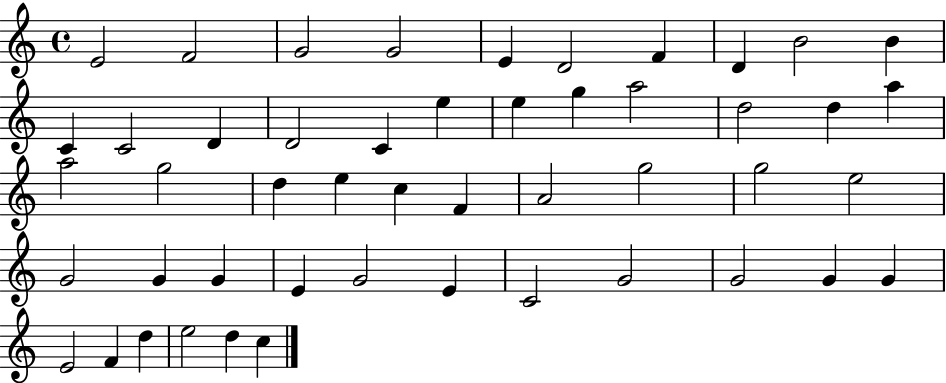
{
  \clef treble
  \time 4/4
  \defaultTimeSignature
  \key c \major
  e'2 f'2 | g'2 g'2 | e'4 d'2 f'4 | d'4 b'2 b'4 | \break c'4 c'2 d'4 | d'2 c'4 e''4 | e''4 g''4 a''2 | d''2 d''4 a''4 | \break a''2 g''2 | d''4 e''4 c''4 f'4 | a'2 g''2 | g''2 e''2 | \break g'2 g'4 g'4 | e'4 g'2 e'4 | c'2 g'2 | g'2 g'4 g'4 | \break e'2 f'4 d''4 | e''2 d''4 c''4 | \bar "|."
}